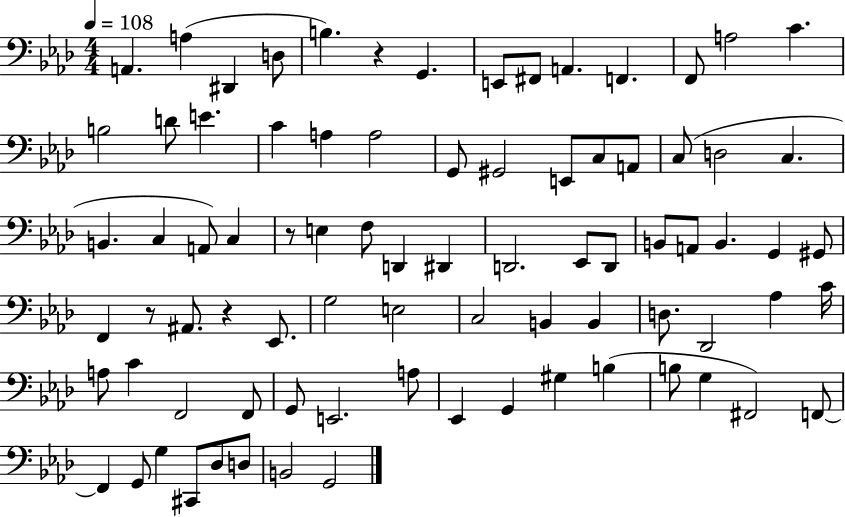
X:1
T:
M:4/4
L:1/8
Q:1/4=108
K:Ab clef=bass
=A,,3 (=A,2 ^D,,2 =D, | =B,3) z2 G,,3 | =E,, ^F,, =A,,3 =F,,3 | F,, =A,4 C3 |
=B,4 =D =E3 | C2 =A,2 =A,4 | G,, ^G,,4 =E,, C, =A,, | (C, =D,4 C,3 |
=B,,3 C,2 =A,,) C,2 | z =E,2 F, =D,,2 ^D,,2 | =D,,6 E,, =D,, | =B,, =A,, =B,,3 G,,2 ^G,, |
F,,2 z ^A,,3/2 z2 E,,3/2 | G,4 =E,4 | C,4 =B,,2 =B,,2 | =D,3/2 _D,,4 A,2 C/2 |
=A, C2 F,,4 F,, | G,, =E,,6 =A, | E,,2 G,,2 ^G,2 (=B,2 | =B, G,2 ^F,,4) =F,,- |
F,,2 G,, G,2 ^C,, D, =D, | =B,,4 G,,4 |]